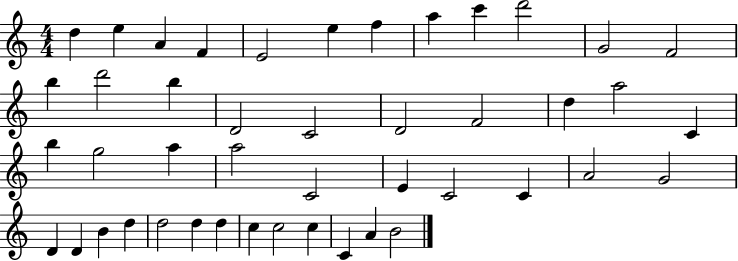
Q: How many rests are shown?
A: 0